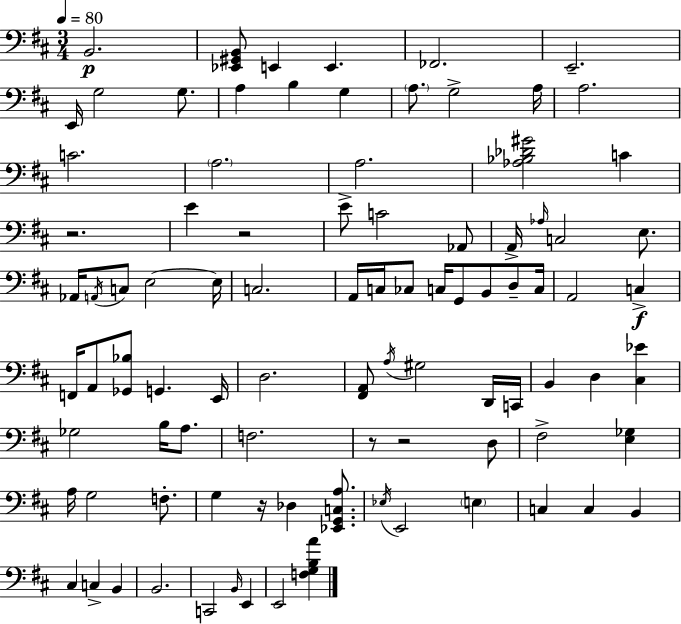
{
  \clef bass
  \numericTimeSignature
  \time 3/4
  \key d \major
  \tempo 4 = 80
  b,2.\p | <ees, gis, b,>8 e,4 e,4. | fes,2. | e,2.-- | \break e,16 g2 g8. | a4 b4 g4 | \parenthesize a8. g2-> a16 | a2. | \break c'2. | \parenthesize a2. | a2. | <aes bes des' gis'>2 c'4 | \break r2. | e'4 r2 | e'8-> c'2 aes,8 | a,16-> \grace { aes16 } c2 e8. | \break aes,16 \acciaccatura { a,16 } c8 e2~ e16 | c2. | a,16 c16 ces8 c16 g,8 b,8 d8-- c16 | a,2 c4->\f | \break f,16 a,8 <ges, bes>8 g,4. e,16 | d2. | <fis, a,>8 \acciaccatura { a16 } gis2 d,16 c,16 | b,4 d4 <cis ees'>4 | \break ges2 b16 a8. | f2. | r8 r2 d8 | fis2-> <e ges>4 | \break a16 g2 f8.-. | g4 r16 des4 <ees, g, c a>8. | \acciaccatura { ees16 } e,2 \parenthesize e4 | c4 c4 b,4 | \break cis4 c4-> b,4 | b,2. | c,2 \grace { b,16 } e,4 | e,2 <f g b a'>4 | \break \bar "|."
}